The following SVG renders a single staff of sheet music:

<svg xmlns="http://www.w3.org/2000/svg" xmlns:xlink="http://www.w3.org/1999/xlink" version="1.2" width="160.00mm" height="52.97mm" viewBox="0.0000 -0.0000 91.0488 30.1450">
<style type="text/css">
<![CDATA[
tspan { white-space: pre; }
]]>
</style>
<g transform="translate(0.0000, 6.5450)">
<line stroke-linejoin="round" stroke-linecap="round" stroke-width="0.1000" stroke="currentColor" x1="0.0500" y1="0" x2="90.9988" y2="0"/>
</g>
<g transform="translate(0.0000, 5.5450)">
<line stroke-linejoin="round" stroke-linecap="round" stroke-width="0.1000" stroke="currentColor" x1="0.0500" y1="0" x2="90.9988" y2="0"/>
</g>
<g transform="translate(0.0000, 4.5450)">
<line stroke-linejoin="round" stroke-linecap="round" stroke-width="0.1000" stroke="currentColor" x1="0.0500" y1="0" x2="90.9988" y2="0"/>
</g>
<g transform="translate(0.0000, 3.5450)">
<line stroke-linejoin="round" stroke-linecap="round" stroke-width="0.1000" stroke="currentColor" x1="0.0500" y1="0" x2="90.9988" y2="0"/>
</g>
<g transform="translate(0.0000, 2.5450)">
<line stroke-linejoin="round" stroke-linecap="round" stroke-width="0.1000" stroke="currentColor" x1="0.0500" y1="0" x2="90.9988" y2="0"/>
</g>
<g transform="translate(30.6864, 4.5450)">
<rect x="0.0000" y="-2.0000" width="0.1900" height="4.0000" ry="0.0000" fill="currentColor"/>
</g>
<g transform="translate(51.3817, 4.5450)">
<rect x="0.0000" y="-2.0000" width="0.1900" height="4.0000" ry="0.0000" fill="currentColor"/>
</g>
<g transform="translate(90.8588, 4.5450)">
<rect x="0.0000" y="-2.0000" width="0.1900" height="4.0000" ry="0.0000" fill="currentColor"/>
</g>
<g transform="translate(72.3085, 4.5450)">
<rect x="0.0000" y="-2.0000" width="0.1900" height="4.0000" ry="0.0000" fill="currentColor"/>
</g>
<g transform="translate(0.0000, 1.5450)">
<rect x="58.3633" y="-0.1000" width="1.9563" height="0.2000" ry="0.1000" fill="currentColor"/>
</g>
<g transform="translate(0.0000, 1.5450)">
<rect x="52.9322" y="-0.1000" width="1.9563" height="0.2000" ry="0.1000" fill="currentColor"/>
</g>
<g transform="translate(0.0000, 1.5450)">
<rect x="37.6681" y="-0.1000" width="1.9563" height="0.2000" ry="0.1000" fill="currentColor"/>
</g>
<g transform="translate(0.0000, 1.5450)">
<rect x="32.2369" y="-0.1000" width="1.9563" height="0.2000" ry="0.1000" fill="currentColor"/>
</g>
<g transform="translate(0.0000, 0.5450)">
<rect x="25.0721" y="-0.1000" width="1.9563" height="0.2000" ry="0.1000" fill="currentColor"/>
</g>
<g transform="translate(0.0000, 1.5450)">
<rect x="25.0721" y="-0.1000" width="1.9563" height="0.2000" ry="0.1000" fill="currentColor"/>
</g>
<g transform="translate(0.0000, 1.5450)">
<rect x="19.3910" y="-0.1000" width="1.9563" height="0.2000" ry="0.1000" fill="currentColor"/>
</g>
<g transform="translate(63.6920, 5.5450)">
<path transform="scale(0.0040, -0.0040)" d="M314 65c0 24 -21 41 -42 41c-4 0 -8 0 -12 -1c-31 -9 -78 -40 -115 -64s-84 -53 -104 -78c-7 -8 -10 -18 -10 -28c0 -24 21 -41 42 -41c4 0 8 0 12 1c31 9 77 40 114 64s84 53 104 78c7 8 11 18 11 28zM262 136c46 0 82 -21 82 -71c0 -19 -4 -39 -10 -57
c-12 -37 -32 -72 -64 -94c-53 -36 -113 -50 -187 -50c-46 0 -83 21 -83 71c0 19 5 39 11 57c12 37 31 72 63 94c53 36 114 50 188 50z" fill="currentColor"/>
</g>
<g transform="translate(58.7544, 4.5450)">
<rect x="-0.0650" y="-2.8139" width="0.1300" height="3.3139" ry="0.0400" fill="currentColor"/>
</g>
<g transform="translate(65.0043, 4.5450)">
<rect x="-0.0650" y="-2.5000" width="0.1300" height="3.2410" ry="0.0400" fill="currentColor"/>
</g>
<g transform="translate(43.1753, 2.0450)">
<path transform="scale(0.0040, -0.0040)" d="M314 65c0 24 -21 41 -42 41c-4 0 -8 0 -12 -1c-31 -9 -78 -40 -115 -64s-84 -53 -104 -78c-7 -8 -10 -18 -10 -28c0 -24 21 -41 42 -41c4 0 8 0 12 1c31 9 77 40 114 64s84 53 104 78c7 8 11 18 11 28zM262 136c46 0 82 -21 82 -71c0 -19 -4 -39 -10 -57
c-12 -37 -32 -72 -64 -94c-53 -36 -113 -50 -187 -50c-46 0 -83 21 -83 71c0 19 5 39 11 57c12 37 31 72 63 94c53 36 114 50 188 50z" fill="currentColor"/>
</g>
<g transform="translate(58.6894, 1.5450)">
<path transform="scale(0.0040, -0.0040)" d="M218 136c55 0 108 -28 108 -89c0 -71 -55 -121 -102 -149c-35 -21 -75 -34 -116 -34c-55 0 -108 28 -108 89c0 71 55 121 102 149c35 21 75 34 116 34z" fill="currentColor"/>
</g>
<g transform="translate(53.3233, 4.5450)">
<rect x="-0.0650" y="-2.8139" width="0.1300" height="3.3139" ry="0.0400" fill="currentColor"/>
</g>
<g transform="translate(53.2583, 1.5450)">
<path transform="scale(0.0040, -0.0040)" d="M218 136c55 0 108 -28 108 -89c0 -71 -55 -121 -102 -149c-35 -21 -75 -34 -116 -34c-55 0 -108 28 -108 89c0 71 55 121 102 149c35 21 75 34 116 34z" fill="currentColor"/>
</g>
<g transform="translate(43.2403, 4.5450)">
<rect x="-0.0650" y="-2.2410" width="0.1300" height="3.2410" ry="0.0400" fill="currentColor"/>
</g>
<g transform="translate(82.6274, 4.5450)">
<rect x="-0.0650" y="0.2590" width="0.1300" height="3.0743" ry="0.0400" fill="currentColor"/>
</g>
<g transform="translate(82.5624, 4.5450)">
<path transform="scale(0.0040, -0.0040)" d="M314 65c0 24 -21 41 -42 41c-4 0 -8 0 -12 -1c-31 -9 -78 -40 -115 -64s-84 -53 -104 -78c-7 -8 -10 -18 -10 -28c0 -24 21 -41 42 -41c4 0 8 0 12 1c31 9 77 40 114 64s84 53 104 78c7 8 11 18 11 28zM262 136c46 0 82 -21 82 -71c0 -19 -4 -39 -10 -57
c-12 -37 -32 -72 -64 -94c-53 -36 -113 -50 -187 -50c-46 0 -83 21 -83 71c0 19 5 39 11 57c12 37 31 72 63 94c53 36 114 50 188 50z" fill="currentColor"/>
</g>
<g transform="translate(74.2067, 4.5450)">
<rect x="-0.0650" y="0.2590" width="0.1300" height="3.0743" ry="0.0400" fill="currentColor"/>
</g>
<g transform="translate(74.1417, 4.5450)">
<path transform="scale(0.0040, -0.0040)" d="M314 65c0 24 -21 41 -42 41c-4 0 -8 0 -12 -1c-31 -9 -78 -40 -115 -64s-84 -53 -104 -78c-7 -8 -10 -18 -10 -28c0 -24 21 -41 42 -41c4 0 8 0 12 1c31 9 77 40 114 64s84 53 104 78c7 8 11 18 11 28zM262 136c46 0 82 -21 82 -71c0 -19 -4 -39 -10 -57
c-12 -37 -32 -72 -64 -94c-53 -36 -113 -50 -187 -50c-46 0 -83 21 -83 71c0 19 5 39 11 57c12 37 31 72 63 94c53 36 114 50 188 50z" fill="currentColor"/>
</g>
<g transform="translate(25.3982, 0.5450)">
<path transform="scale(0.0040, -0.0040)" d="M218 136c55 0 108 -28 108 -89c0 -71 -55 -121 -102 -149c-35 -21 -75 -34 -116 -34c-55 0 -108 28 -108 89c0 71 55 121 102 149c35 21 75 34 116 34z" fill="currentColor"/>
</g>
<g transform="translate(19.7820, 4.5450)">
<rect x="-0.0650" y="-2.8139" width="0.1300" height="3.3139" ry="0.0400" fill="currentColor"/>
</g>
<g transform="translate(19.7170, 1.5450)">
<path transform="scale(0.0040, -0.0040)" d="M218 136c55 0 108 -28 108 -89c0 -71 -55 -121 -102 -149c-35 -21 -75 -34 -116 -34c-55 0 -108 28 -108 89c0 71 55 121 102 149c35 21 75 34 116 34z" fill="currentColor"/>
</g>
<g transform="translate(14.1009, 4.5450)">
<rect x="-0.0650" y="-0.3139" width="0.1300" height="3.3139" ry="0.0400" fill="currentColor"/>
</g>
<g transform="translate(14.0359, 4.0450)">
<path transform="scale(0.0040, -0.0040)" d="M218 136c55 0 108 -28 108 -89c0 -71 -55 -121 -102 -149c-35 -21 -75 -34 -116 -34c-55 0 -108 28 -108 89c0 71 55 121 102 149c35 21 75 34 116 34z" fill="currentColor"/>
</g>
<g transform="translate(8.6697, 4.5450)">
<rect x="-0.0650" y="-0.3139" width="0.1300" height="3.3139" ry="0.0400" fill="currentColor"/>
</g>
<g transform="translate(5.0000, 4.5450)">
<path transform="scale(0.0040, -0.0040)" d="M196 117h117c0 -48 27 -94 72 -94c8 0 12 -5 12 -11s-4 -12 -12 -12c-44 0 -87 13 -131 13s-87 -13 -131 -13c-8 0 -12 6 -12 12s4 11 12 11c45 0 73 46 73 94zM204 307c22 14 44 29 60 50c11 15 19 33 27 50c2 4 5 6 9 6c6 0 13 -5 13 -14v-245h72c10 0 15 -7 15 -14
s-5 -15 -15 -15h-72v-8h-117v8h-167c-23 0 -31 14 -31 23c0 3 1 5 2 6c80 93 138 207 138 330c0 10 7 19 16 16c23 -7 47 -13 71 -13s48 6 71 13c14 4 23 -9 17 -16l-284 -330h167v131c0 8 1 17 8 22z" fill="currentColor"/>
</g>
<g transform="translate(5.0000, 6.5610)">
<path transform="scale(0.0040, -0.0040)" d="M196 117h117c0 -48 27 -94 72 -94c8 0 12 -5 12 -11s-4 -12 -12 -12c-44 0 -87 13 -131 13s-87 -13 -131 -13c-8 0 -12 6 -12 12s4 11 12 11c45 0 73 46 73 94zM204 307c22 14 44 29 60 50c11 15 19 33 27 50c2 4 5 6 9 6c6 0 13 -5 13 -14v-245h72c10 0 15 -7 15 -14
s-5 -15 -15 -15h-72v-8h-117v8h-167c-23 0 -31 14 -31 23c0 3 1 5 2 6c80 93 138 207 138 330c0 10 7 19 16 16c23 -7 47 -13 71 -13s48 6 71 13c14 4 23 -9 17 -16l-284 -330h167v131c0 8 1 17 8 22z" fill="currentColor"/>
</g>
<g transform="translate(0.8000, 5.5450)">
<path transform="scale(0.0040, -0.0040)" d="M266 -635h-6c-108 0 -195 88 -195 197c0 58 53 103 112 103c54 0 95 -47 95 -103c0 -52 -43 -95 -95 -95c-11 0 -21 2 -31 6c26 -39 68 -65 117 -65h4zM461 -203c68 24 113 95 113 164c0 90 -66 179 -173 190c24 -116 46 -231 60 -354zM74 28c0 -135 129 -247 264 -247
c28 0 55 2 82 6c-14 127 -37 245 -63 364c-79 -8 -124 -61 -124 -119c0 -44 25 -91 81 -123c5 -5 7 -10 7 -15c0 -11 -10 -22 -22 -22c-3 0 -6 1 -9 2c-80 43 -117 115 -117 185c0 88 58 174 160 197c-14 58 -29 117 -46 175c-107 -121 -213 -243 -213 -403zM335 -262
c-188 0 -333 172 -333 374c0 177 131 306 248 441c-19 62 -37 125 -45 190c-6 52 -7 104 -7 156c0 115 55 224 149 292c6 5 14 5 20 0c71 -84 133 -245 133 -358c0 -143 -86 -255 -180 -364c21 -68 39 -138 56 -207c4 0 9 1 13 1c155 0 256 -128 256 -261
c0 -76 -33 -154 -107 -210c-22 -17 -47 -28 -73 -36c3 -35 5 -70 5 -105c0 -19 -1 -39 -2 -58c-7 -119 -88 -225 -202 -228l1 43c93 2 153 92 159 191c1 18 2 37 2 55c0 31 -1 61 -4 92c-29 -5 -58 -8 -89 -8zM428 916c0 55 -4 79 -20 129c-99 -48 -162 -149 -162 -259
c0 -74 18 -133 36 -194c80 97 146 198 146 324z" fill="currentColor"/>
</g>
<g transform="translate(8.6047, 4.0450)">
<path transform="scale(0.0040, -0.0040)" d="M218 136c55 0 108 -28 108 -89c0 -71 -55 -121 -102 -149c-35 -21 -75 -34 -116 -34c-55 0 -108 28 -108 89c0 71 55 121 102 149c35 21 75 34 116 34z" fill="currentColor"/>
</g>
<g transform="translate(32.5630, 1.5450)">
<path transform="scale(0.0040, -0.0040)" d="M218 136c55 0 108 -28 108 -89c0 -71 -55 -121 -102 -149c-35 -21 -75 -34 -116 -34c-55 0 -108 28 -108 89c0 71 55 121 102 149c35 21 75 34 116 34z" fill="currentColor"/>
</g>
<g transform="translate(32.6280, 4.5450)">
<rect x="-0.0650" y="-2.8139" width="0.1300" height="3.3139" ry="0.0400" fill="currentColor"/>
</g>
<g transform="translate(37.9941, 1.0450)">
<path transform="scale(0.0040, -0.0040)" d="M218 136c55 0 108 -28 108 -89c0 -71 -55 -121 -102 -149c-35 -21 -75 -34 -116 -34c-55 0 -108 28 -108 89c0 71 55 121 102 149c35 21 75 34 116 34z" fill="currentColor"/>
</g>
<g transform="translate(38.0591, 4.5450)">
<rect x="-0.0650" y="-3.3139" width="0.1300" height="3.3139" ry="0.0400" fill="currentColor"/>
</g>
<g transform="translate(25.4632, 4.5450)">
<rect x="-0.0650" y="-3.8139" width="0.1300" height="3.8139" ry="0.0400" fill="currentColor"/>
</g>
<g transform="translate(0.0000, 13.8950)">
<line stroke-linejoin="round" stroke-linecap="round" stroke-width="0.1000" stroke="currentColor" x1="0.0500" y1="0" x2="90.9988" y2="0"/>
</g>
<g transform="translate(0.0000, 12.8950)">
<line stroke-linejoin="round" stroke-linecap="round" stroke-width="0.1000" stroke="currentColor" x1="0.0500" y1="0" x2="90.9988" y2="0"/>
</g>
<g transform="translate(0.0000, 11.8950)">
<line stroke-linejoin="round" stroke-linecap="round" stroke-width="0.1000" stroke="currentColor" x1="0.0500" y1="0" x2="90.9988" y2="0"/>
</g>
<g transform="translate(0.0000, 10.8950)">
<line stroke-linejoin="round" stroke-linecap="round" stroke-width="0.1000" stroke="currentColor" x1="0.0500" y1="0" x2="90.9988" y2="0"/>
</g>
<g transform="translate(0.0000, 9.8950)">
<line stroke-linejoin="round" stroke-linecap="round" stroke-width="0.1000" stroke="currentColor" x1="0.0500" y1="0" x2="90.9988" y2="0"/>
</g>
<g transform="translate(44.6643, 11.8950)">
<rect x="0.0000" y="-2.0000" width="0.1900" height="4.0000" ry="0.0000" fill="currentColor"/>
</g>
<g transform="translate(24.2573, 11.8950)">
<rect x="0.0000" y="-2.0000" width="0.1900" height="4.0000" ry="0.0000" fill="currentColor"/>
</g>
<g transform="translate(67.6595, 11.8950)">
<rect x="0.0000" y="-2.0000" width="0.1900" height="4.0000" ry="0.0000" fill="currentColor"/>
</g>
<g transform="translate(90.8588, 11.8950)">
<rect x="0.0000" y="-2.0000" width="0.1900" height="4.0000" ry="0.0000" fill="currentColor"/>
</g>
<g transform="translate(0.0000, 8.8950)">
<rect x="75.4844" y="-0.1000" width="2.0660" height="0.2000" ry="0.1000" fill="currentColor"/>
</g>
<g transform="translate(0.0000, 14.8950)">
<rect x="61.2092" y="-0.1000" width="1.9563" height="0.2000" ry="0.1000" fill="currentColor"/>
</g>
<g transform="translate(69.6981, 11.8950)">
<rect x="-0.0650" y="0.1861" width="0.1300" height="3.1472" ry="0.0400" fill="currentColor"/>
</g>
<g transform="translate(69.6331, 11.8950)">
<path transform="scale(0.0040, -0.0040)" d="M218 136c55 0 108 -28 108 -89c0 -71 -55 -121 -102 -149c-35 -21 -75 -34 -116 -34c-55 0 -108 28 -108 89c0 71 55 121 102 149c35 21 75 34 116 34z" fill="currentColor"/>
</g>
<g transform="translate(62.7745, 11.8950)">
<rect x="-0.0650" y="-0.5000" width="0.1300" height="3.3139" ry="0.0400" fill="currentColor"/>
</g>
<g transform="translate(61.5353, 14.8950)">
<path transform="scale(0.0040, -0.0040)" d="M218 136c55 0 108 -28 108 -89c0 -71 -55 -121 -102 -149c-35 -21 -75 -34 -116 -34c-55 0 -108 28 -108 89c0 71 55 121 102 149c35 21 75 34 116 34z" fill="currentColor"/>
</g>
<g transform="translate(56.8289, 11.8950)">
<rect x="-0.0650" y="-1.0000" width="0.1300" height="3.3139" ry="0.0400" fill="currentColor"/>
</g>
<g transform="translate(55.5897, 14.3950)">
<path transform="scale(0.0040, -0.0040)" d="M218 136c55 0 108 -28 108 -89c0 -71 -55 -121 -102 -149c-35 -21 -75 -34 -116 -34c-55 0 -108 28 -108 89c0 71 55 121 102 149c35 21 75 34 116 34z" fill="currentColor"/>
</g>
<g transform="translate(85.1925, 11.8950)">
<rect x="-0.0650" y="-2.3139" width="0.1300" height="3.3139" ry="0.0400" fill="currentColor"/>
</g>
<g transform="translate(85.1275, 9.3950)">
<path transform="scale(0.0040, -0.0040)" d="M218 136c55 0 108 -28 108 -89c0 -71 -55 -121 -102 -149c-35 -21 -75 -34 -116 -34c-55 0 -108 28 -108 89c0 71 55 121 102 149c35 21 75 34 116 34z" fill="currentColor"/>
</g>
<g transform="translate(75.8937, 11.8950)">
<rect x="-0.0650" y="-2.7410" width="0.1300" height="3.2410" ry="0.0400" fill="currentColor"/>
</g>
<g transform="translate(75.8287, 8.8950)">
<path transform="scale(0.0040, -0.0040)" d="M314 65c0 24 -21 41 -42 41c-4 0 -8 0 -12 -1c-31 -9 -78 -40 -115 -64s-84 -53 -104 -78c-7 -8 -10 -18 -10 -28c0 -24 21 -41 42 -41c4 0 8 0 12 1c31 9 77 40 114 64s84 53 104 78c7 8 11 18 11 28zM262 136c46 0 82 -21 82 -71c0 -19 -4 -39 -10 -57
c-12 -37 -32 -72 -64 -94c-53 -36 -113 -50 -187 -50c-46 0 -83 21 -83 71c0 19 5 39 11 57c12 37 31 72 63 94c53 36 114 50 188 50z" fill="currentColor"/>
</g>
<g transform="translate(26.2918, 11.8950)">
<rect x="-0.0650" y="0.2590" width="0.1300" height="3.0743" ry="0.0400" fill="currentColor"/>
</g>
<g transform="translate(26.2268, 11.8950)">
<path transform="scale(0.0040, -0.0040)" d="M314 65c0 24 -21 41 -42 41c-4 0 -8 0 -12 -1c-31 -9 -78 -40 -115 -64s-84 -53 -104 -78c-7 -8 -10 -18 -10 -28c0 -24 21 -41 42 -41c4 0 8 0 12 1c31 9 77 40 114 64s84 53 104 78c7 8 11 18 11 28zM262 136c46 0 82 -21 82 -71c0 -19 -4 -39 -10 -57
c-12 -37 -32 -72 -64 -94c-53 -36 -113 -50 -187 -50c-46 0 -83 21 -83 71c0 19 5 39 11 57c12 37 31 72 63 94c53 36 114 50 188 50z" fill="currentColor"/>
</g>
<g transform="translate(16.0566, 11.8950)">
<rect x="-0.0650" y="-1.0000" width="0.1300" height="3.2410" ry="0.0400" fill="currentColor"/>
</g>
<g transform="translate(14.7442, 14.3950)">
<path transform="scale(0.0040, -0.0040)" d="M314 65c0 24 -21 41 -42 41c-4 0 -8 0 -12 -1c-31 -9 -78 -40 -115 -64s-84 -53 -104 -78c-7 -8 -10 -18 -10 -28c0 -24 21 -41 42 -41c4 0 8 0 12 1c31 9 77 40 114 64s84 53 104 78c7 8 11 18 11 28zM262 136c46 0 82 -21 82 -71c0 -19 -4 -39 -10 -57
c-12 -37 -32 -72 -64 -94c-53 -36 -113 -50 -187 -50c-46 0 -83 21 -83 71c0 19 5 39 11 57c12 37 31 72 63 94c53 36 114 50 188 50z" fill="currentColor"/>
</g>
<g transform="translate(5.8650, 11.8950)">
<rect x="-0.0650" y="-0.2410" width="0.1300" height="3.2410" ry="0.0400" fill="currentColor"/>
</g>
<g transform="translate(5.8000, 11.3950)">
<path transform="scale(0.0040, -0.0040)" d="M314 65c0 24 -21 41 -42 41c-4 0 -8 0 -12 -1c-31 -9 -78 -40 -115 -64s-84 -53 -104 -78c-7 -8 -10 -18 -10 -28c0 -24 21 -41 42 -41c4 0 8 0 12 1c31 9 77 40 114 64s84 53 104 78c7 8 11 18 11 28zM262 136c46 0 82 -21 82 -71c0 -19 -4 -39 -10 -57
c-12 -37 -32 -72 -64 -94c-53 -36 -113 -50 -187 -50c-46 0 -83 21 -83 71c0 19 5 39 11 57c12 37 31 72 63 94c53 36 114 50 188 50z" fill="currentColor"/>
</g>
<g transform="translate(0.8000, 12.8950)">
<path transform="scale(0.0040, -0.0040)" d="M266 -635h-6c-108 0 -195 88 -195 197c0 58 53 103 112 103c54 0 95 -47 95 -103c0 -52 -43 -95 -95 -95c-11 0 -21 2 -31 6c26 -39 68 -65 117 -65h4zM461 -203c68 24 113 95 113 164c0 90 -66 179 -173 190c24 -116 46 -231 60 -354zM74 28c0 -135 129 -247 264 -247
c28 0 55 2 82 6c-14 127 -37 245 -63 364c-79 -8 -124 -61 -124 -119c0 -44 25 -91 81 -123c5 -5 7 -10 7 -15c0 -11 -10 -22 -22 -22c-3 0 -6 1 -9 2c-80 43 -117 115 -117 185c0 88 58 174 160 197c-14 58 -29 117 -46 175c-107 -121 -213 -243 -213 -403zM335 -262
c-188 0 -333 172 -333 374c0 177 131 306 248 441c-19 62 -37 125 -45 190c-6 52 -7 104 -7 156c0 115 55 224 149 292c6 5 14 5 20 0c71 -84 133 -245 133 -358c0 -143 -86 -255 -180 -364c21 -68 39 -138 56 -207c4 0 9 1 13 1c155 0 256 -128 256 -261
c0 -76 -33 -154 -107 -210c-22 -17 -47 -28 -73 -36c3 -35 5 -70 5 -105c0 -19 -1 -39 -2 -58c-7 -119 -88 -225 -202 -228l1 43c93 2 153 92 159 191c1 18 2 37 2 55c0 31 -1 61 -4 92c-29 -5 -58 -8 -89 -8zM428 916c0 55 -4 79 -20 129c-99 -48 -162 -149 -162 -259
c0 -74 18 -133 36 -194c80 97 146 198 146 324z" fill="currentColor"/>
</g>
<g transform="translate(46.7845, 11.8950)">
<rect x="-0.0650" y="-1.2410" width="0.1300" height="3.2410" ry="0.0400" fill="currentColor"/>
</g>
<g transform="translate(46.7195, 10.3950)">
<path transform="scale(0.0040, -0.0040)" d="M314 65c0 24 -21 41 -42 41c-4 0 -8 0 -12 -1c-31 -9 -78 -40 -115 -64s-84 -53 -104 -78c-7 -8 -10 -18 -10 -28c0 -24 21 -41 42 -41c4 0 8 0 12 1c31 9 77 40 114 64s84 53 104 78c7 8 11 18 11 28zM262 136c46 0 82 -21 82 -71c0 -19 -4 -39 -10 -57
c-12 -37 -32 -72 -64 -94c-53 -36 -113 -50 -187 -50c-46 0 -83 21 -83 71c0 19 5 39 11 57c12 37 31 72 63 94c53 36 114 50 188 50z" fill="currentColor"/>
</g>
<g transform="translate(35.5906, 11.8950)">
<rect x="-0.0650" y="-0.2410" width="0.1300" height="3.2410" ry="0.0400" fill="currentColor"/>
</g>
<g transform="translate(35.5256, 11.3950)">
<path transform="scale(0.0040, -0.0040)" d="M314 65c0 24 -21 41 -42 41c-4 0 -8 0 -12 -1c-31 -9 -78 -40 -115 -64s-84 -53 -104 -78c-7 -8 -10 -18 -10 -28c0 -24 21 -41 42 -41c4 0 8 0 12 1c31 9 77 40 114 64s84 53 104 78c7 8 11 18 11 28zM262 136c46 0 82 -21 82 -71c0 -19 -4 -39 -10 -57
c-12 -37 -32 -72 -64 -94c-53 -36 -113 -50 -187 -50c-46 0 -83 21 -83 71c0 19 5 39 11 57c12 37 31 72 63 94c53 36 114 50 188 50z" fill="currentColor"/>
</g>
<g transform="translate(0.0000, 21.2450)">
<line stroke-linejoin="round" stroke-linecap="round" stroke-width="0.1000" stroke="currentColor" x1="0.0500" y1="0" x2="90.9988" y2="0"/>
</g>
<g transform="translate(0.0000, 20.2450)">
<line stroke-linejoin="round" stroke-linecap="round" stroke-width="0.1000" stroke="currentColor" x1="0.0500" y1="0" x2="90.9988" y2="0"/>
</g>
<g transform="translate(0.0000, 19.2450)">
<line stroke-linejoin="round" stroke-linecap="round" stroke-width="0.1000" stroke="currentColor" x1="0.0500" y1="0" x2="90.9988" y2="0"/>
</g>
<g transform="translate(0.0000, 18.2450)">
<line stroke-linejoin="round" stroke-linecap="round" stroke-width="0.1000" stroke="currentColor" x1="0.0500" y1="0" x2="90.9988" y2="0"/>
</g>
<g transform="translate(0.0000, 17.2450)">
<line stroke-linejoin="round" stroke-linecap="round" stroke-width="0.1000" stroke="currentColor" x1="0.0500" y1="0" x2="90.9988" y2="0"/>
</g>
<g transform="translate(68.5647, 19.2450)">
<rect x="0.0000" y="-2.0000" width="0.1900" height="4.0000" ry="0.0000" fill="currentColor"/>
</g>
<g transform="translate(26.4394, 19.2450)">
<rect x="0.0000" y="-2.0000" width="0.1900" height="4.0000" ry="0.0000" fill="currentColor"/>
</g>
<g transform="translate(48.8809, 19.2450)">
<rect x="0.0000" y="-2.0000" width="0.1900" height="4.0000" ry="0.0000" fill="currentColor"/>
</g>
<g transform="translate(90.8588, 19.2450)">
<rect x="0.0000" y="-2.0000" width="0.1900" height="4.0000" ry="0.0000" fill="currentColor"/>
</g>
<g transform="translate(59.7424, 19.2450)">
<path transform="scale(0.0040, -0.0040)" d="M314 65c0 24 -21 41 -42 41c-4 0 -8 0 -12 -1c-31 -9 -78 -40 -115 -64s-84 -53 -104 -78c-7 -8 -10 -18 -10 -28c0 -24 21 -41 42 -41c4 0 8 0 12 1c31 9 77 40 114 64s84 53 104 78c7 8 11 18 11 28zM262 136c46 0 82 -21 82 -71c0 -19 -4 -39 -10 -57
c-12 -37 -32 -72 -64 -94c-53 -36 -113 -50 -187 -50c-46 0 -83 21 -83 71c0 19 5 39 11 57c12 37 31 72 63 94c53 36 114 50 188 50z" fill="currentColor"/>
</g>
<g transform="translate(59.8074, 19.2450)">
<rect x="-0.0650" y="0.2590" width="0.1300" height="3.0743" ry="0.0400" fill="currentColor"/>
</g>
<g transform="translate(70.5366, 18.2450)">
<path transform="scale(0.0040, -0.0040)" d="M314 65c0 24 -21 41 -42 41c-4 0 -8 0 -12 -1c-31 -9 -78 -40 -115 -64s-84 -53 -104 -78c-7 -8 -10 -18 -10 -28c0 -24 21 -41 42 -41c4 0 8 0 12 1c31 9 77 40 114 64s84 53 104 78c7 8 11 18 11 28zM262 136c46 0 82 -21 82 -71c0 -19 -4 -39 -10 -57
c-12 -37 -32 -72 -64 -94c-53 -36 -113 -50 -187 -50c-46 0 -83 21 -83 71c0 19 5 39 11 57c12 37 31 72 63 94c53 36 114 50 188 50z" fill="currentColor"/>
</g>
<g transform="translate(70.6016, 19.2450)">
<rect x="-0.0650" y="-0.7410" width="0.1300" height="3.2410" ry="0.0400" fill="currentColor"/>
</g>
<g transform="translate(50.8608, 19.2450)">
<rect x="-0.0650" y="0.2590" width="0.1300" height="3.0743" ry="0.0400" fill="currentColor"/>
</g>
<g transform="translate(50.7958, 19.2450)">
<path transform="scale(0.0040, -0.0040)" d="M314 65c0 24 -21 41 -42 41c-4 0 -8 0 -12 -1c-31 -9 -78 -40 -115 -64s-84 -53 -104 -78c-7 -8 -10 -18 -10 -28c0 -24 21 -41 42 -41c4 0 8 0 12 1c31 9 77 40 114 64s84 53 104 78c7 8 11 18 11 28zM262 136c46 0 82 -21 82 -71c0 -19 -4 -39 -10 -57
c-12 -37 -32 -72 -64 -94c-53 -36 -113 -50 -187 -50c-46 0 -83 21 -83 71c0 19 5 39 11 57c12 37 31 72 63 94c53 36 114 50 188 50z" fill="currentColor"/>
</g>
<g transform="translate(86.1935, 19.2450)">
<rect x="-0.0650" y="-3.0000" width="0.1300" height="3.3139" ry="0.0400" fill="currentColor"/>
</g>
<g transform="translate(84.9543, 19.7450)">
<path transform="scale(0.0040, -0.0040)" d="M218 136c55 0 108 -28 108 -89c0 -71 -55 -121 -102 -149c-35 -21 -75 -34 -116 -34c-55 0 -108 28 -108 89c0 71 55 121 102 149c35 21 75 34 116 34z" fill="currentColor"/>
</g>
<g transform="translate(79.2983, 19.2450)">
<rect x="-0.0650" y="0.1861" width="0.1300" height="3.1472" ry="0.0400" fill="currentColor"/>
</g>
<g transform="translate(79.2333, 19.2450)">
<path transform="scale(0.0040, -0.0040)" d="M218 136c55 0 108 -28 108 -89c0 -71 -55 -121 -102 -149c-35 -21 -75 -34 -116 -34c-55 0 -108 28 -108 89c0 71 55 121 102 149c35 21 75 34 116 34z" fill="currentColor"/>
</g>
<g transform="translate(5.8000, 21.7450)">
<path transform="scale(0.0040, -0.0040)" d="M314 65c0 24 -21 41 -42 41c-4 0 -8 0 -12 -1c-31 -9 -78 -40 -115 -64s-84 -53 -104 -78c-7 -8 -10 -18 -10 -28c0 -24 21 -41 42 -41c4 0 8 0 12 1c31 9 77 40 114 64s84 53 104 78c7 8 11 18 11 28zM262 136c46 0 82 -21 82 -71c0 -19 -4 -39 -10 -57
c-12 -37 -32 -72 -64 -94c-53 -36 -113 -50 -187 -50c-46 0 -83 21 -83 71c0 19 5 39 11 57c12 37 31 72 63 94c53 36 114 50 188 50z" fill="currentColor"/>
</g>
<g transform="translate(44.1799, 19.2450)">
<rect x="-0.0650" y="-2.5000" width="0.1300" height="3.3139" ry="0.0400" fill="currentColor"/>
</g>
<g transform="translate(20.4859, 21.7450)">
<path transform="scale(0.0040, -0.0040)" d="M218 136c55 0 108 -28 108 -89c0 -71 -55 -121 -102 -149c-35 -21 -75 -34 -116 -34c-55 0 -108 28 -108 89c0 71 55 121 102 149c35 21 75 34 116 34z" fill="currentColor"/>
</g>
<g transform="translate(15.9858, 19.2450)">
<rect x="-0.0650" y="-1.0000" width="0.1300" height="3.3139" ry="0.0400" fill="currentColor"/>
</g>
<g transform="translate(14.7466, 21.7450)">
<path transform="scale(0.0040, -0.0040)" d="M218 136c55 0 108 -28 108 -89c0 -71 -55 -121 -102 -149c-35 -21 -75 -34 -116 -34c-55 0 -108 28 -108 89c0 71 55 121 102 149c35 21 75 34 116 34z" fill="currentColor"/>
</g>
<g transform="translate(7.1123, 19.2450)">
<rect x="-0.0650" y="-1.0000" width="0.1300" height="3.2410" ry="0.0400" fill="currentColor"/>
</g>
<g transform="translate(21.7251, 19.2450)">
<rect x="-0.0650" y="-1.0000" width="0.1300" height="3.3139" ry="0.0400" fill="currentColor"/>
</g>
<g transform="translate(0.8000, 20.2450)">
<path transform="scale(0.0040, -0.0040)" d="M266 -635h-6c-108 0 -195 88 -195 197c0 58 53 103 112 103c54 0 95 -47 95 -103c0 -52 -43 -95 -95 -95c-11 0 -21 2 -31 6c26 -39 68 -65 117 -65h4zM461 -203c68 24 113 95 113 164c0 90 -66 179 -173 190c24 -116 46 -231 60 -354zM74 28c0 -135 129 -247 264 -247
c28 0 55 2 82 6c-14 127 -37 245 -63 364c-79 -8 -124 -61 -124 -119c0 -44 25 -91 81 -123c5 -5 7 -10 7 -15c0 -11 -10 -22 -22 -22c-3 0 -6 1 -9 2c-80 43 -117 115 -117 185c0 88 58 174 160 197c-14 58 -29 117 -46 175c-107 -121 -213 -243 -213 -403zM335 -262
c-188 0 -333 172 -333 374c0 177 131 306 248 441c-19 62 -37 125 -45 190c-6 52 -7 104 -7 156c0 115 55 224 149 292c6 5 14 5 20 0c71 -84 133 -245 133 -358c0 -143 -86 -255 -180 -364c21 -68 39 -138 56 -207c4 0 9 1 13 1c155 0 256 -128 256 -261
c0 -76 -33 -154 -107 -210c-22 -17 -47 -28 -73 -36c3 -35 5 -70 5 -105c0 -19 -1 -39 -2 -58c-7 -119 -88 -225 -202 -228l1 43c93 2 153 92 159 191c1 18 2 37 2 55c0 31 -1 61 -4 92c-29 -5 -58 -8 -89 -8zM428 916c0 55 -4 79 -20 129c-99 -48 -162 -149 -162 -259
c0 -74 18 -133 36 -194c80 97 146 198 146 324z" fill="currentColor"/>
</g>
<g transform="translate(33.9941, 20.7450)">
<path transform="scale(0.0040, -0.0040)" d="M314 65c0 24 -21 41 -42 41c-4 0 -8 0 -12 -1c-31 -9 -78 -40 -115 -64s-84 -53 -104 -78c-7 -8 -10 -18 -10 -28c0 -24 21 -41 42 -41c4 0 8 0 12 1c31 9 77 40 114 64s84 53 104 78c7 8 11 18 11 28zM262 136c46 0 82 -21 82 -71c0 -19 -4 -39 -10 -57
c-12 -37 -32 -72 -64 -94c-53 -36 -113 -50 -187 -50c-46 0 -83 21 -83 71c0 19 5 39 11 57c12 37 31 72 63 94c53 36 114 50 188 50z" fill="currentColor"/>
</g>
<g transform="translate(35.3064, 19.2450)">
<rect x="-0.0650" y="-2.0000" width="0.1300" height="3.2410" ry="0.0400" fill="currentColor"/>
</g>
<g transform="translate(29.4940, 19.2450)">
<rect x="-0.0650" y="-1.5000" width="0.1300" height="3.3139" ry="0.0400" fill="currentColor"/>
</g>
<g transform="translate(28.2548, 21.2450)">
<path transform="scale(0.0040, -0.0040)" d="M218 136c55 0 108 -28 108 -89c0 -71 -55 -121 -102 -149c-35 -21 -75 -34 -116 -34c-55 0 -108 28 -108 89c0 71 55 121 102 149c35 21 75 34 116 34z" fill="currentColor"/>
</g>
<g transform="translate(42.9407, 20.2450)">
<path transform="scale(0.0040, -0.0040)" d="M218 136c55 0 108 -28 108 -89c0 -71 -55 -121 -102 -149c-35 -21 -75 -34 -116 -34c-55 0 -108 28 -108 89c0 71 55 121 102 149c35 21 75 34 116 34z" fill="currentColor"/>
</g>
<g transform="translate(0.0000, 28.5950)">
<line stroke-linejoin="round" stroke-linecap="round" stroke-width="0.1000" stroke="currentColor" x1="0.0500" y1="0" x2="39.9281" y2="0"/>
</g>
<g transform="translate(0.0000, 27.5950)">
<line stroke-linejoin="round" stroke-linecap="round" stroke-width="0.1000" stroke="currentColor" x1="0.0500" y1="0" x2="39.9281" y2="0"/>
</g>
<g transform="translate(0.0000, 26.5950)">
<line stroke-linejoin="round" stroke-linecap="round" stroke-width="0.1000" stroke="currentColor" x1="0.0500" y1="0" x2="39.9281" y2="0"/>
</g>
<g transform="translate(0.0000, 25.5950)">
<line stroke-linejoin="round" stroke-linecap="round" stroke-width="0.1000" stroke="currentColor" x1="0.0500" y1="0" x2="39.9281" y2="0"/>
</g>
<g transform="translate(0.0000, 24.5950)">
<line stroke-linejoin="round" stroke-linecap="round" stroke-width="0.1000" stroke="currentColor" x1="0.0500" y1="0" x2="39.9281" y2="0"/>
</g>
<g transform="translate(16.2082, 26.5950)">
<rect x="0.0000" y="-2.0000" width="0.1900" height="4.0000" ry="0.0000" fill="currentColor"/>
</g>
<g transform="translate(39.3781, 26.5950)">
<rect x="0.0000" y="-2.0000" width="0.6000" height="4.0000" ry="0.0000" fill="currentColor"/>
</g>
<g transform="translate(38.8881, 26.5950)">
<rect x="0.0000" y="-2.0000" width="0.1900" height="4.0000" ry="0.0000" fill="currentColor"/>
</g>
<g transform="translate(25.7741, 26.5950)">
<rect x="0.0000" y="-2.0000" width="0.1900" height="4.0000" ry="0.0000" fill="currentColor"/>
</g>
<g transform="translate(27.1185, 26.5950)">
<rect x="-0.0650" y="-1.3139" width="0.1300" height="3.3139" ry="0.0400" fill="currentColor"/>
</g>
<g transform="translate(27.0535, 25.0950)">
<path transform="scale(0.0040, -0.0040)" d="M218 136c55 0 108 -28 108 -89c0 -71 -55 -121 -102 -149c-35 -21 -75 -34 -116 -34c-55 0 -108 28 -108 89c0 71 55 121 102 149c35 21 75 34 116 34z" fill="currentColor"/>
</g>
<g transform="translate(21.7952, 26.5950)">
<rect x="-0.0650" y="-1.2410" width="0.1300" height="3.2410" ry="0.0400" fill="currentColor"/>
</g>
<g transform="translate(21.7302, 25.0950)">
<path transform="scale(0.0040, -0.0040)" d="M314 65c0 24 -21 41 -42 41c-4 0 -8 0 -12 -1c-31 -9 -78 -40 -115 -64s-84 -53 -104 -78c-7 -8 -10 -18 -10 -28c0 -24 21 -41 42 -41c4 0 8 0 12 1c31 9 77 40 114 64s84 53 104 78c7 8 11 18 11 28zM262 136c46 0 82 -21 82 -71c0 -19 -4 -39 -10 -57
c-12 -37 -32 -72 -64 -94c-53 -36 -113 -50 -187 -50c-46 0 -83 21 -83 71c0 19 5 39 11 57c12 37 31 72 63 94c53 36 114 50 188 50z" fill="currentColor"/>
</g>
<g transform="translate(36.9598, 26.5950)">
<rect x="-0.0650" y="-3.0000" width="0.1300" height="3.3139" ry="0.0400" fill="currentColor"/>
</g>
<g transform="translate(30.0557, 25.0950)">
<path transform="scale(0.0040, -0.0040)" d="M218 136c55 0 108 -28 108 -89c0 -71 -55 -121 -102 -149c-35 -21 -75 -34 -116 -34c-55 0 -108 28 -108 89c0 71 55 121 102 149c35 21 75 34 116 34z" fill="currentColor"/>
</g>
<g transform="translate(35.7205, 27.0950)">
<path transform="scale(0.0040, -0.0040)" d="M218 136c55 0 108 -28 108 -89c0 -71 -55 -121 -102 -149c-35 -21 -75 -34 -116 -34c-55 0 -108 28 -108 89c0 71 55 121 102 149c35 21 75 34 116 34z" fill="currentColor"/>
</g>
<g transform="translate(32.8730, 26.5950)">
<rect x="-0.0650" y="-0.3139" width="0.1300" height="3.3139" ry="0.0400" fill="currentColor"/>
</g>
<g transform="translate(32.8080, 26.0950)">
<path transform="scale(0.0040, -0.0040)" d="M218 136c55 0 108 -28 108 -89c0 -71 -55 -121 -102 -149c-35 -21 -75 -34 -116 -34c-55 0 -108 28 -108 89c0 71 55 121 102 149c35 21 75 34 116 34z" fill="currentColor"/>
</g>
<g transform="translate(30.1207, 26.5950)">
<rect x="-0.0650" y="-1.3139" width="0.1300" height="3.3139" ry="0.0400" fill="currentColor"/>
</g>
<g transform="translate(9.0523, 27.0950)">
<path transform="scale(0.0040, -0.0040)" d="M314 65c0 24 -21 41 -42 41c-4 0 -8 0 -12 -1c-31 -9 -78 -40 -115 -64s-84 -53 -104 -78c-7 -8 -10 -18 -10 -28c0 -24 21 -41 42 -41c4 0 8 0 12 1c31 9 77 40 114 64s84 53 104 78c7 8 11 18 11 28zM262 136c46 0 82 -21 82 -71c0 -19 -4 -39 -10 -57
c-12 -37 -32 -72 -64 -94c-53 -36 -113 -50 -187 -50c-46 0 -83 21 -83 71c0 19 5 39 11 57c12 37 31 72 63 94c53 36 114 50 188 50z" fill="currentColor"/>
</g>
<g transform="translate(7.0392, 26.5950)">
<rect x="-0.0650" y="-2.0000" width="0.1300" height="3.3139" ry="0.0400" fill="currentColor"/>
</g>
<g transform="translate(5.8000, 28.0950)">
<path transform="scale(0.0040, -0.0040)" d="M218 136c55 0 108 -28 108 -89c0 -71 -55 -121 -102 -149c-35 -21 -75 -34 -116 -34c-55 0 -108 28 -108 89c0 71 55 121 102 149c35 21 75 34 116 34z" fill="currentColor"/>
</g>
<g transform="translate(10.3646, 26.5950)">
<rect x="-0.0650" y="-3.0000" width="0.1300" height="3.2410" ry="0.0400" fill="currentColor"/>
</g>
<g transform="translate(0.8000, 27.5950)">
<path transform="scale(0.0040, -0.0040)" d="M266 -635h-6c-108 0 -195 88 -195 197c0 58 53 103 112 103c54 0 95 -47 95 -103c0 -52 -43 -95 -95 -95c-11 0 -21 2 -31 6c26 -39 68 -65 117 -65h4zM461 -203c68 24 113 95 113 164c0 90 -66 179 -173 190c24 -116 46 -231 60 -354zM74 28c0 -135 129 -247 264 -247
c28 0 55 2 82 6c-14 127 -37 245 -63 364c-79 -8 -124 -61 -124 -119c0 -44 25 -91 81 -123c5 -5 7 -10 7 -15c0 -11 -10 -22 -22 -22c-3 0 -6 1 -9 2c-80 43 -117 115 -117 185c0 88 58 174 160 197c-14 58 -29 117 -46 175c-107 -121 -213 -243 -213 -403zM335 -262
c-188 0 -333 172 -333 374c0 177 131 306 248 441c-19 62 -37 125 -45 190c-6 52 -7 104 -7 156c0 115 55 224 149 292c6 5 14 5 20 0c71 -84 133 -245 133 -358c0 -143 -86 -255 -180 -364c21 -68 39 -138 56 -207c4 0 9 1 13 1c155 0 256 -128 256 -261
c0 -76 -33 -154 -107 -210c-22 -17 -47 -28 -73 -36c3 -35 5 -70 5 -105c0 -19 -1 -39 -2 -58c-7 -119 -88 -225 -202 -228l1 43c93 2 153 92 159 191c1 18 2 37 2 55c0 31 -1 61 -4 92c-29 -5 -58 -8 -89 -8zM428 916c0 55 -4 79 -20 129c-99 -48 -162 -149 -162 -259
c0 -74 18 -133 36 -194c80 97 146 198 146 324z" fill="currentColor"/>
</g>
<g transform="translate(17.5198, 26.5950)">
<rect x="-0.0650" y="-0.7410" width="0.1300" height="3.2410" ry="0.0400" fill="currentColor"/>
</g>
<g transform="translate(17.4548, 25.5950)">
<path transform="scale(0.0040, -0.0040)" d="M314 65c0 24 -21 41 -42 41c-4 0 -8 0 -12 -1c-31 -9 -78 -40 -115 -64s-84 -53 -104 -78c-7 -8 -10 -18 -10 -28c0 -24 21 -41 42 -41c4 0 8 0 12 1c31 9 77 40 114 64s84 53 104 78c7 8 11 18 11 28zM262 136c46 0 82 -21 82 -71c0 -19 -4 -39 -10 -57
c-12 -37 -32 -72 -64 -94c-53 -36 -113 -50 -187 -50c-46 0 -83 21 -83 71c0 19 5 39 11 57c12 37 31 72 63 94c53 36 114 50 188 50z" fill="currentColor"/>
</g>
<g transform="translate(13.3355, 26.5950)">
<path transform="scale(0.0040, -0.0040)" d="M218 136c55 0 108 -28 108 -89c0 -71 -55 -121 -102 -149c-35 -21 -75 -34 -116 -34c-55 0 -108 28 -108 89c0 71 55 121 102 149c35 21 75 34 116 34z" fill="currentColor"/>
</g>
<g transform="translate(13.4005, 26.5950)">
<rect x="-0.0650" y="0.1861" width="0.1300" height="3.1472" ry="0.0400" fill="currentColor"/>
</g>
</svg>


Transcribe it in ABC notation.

X:1
T:
M:4/4
L:1/8
K:C
c2 c2 a2 c'2 | a2 b2 g4 | a2 a2 G4 | B4 B4 |
c4 D4 | B4 c4 | e4 D2 C2 | B2 a4 g2 |
D4 D2 D2 | E2 F4 G2 | B4 B4 | d4 B2 A2 |
F2 A4 B2 | d4 e4 | e2 e2 c2 A2 |]